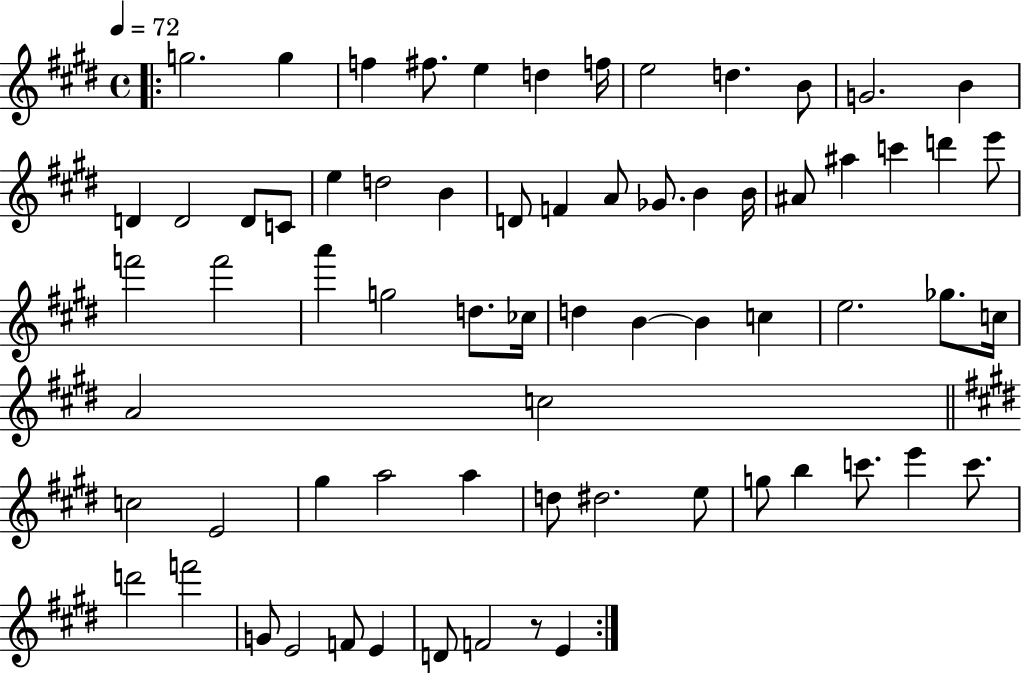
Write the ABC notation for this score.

X:1
T:
M:C
L:1/8
Q:1/4=72
K:E
|: =g6 =g2 | =f2 ^f3/2 e2 =d2 =f/2 | e4 =d3 B | =G6 B2 |
=D2 =D4 =D =C | e2 =d4 B2 | =D =F2 A _G3/2 B2 B/2 | ^A ^a2 =c'2 =d'2 e' |
=f'4 =f'4 | a'2 =g4 =d3/2 _c/2 | =d2 B2- B2 =c2 | e6 _g3/2 =c/2 |
A4 =c4 ||
K:E
=c4 E4 | g2 a4 a2 | =d ^d6 e | =g b2 =c'3/2 e'2 =c'3/2 |
=d'4 =f'4 | =G E4 =F E2 | =D =F4 z E2 :|